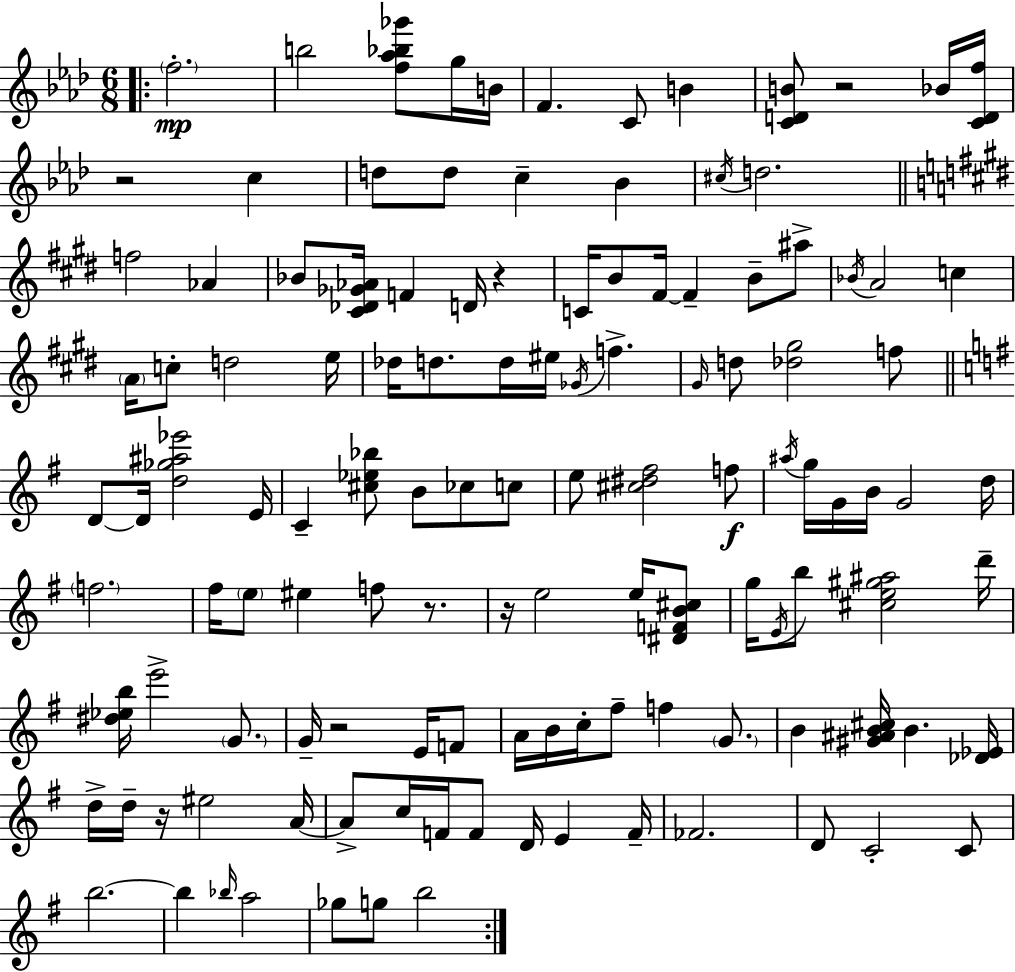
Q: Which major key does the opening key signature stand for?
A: Ab major